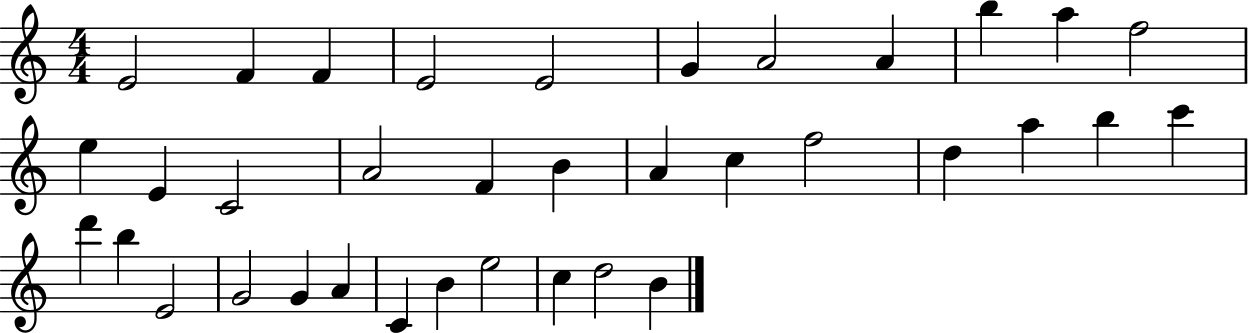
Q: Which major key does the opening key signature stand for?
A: C major